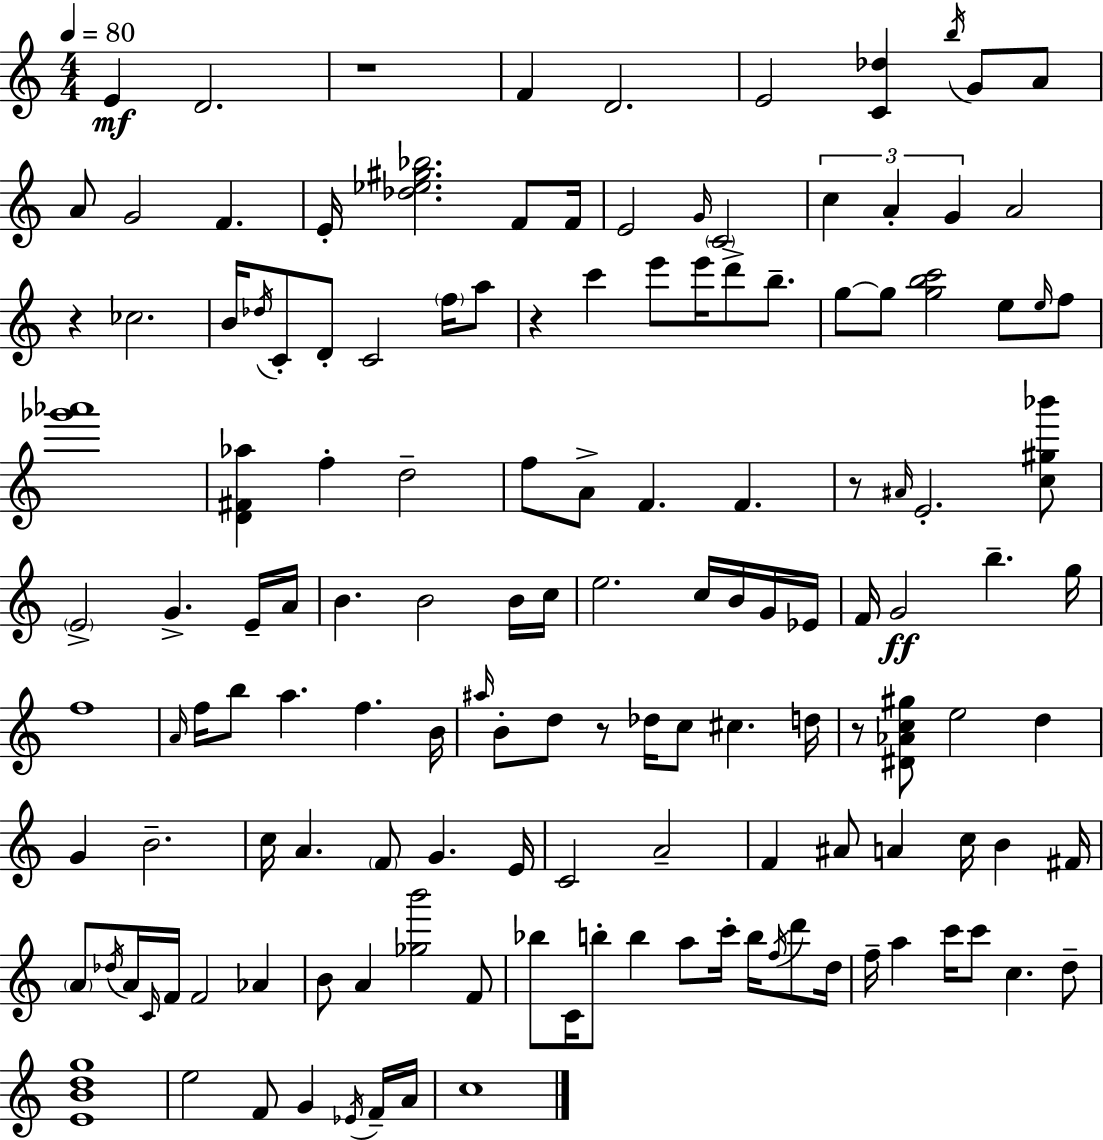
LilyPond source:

{
  \clef treble
  \numericTimeSignature
  \time 4/4
  \key c \major
  \tempo 4 = 80
  e'4\mf d'2. | r1 | f'4 d'2. | e'2 <c' des''>4 \acciaccatura { b''16 } g'8 a'8 | \break a'8 g'2 f'4. | e'16-. <des'' ees'' gis'' bes''>2. f'8 f'16 | e'2 \grace { g'16 } \parenthesize c'2 | \tuplet 3/2 { c''4 a'4-. g'4 } a'2 | \break r4 ces''2. | b'16 \acciaccatura { des''16 } c'8-. d'8-. c'2 \parenthesize f''16 a''8 | r4 c'''4 e'''8 e'''16 d'''8-> b''8.-- | g''8~ g''8 <g'' b'' c'''>2 e''8 \grace { e''16 } f''8 | \break <ges''' aes'''>1 | <d' fis' aes''>4 f''4-. d''2-- | f''8 a'8-> f'4. f'4. | r8 \grace { ais'16 } e'2.-. <c'' gis'' bes'''>8 | \break \parenthesize e'2-> g'4.-> e'16-- a'16 | b'4. b'2 b'16 c''16 | e''2. c''16 b'16 g'16 ees'16 | f'16 g'2\ff b''4.-- g''16 | \break f''1 | \grace { a'16 } f''16 b''8 a''4. f''4. b'16 | \grace { ais''16 } b'8-. d''8 r8 des''16 c''8 cis''4. d''16 | r8 <dis' aes' c'' gis''>8 e''2 d''4 | \break g'4 b'2.-- | c''16 a'4. \parenthesize f'8 g'4. e'16 | c'2 a'2-- | f'4 ais'8 a'4 c''16 b'4 fis'16 | \break \parenthesize a'8 \acciaccatura { des''16 } a'16 \grace { c'16 } f'16 f'2 aes'4 | b'8 a'4 <ges'' b'''>2 f'8 | bes''8 c'16 b''8-. b''4 a''8 c'''16-. b''16 \acciaccatura { f''16 } d'''8 d''16 | f''16-- a''4 c'''16 c'''8 c''4. d''8-- | \break <e' b' d'' g''>1 | e''2 f'8 g'4 \acciaccatura { ees'16 } f'16-- a'16 | c''1 | \bar "|."
}